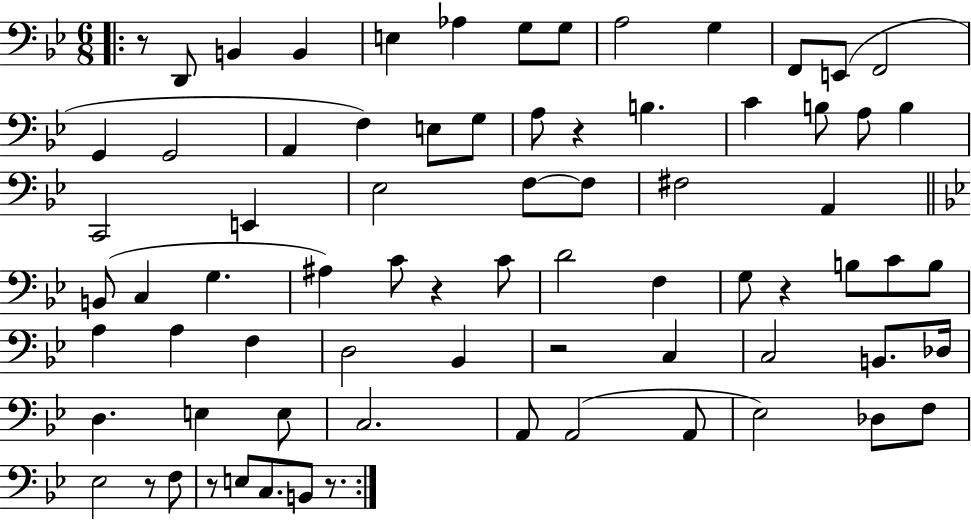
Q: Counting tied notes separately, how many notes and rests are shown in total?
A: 75